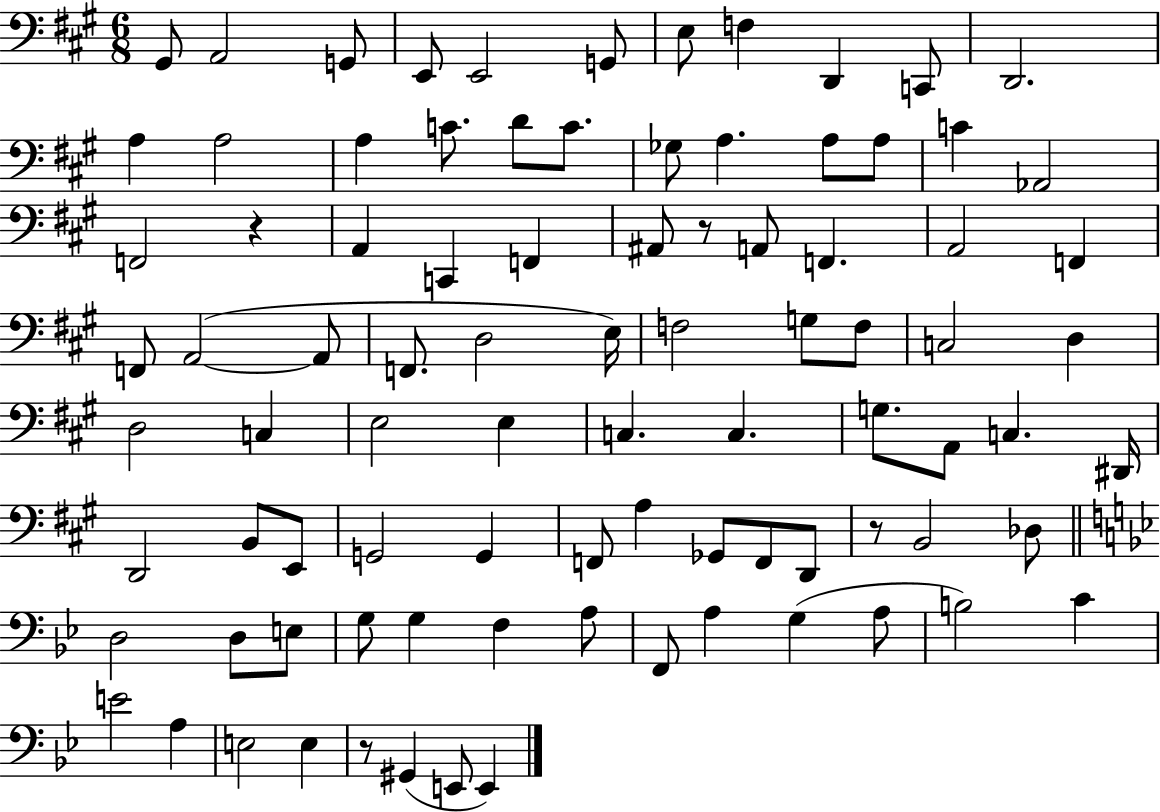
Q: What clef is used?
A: bass